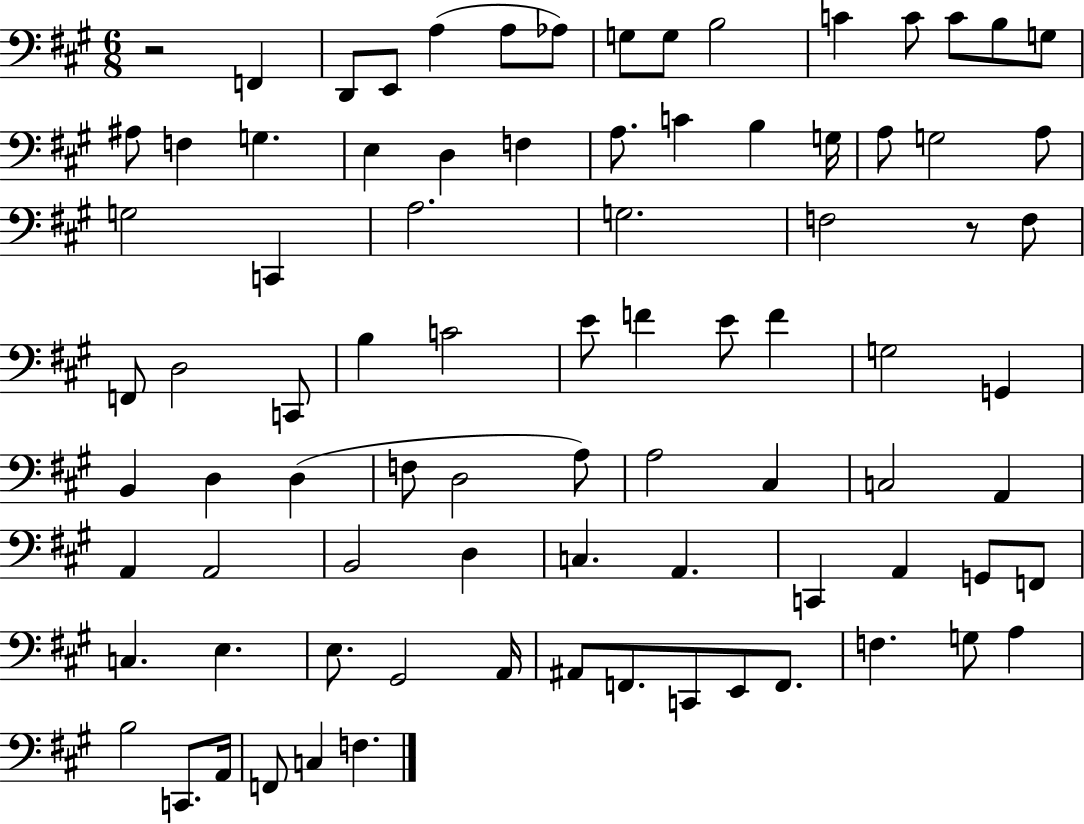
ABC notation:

X:1
T:
M:6/8
L:1/8
K:A clef=bass
z4 =F,,2 | D,, E,, (A,2 A, _A,) | =G, =G, B,4 | =C2 =C =C B, =G, |
^A, =F,2 =G,3 | E,2 D,2 =F,2 | A,3/2 =C2 B,2 =G,/2 | A, =G,4 A, |
=G,4 =C,,2 | A,6 | =G,6 | =F,4 z =F, |
=F,, D,4 =C,, | B,2 =C4 | E =F2 E =F2 | =G,4 =G,,2 |
B,,2 D,2 (D,2 | =F, D,4 A,) | A,4 C,2 | =C,4 A,,2 |
A,,2 A,,4 | B,,4 D,2 | =C,3 A,,3 | =C,,2 A,,2 =G,, =F,, |
=C,3 E,3 | E,3/2 G,,4 A,,/2 | ^A,, =F,,3/2 =C,, E,, =F,,3/2 | =F,3 =G, A,2 |
B,4 =C,,3/2 A,,/2 | =F,, =C,2 =F,3 |]